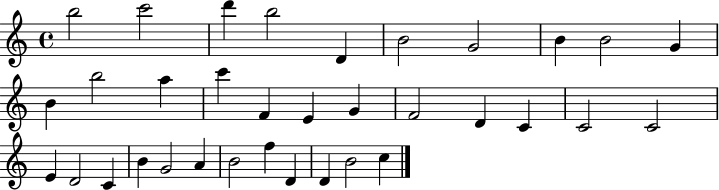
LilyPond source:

{
  \clef treble
  \time 4/4
  \defaultTimeSignature
  \key c \major
  b''2 c'''2 | d'''4 b''2 d'4 | b'2 g'2 | b'4 b'2 g'4 | \break b'4 b''2 a''4 | c'''4 f'4 e'4 g'4 | f'2 d'4 c'4 | c'2 c'2 | \break e'4 d'2 c'4 | b'4 g'2 a'4 | b'2 f''4 d'4 | d'4 b'2 c''4 | \break \bar "|."
}